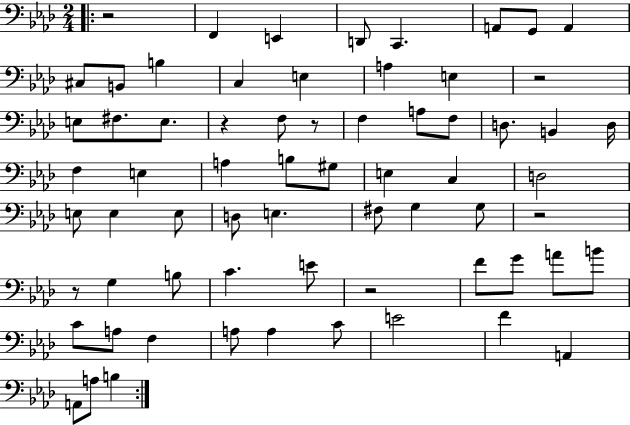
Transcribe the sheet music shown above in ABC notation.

X:1
T:
M:2/4
L:1/8
K:Ab clef=bass
|: z4 | F,,2 =E,,2 | =D,, C,,3 | =A,, G,, =A,,2 |
^C, =B,, =B,2 | C,2 =E,2 | =A,2 =E,2 | z4 |
=E, ^F,3/2 =E,3/2 | z2 F, z | F,2 =A, F, | =D,3/2 =B,,2 =D,/2 |
F,2 =E,2 | =A,2 =B, ^G, | =E,2 C,2 | =D,4 |
=E, =E,2 =E, | =D, =E,3 | ^F, G,2 G, | z4 |
z G,2 =B, | C3 =E | z4 | F G =A =B |
C =A, F,2 | =A, =A,2 C | =E4 | F2 =A,,2 |
=A,, =A, =B,2 :|